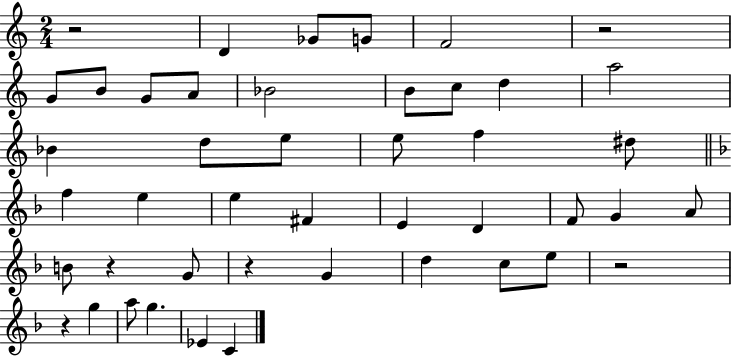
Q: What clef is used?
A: treble